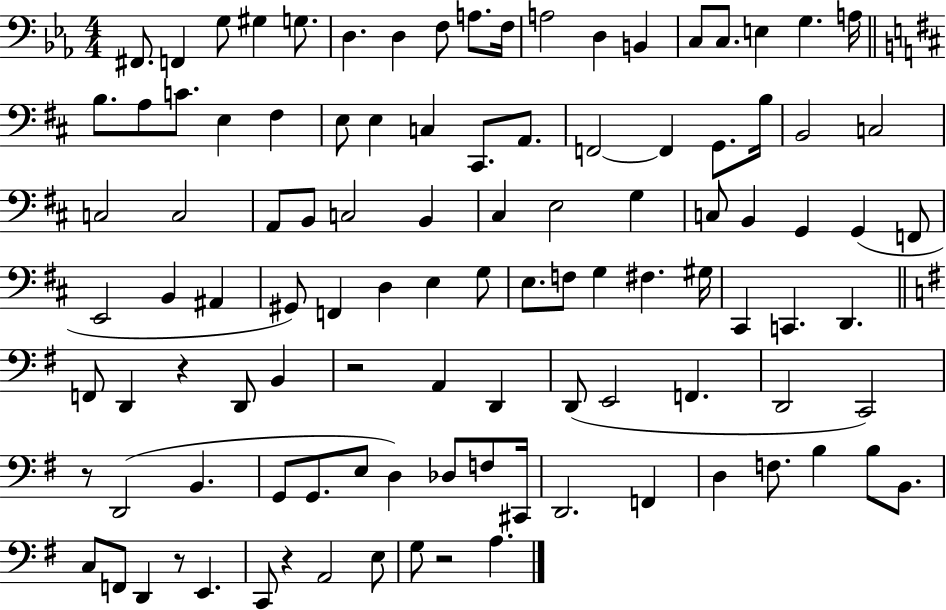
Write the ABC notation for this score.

X:1
T:
M:4/4
L:1/8
K:Eb clef=bass
^F,,3/2 =F,,2 G, ^G,2 =G,3/2 | D,3 D,2 F, =A,3/2 F,/2 | =A,4 D,2 =B,,2 | C, C,3/2 =E,2 G,3 =A,/2 ||
K:D clef=bass
B,3/2 A, =C3/2 E,2 F,2 | E, E,2 =C,2 ^C,,3/2 A,,3/2 | =F,,4- =F,,2 G,,3/2 B,/2 | B,,4 =C,4 |
=C,4 =C,4 | A,, B,, =C,4 B,,2 | C,2 E,4 G,2 | =C, B,,2 G,,2 (G,,2 =F,, |
E,,4 B,,2 ^A,,2 | ^G,,) =F,,2 D,2 E,2 =G, | E,3/2 =F, G,2 ^F,3 ^G,/2 | C,,2 =C,,3 D,,3 ||
K:G clef=bass
=F,, D,,2 z2 D,, B,,2 | z4 A,,2 D,,2 | (D,, E,,4 =F,,3 | D,,4 C,,4) |
z (D,,4 B,,3 | G,, G,,3/2 E, D,2) _D, =F, ^C,,/2 | D,,6 =F,,2 | D,2 =F,3/2 B,2 B, B,,3/2 |
C, =F,, D,,2 z E,,3 | C,, z2 A,,4 E, | G, z4 A,3 |]